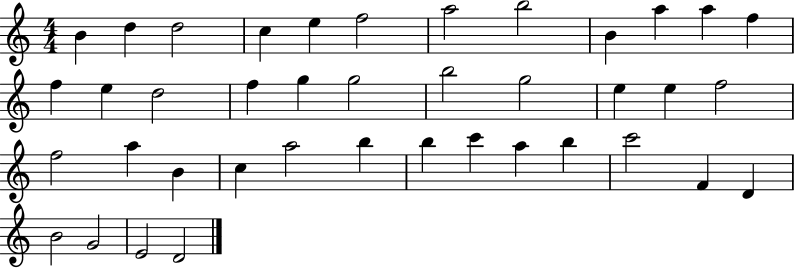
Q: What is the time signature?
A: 4/4